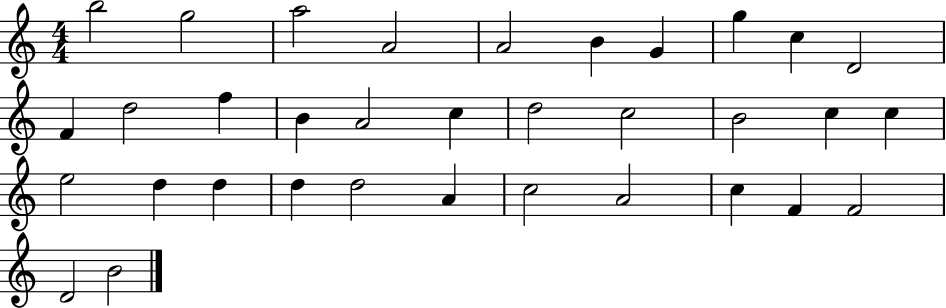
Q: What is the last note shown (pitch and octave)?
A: B4